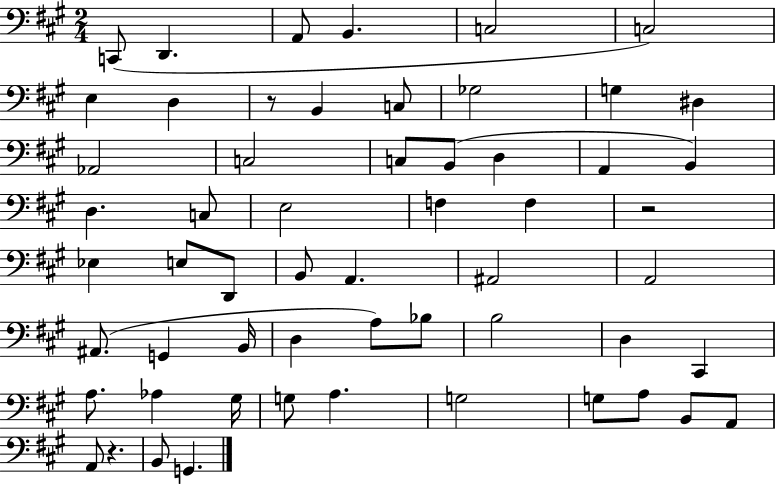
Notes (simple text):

C2/e D2/q. A2/e B2/q. C3/h C3/h E3/q D3/q R/e B2/q C3/e Gb3/h G3/q D#3/q Ab2/h C3/h C3/e B2/e D3/q A2/q B2/q D3/q. C3/e E3/h F3/q F3/q R/h Eb3/q E3/e D2/e B2/e A2/q. A#2/h A2/h A#2/e. G2/q B2/s D3/q A3/e Bb3/e B3/h D3/q C#2/q A3/e. Ab3/q G#3/s G3/e A3/q. G3/h G3/e A3/e B2/e A2/e A2/e R/q. B2/e G2/q.